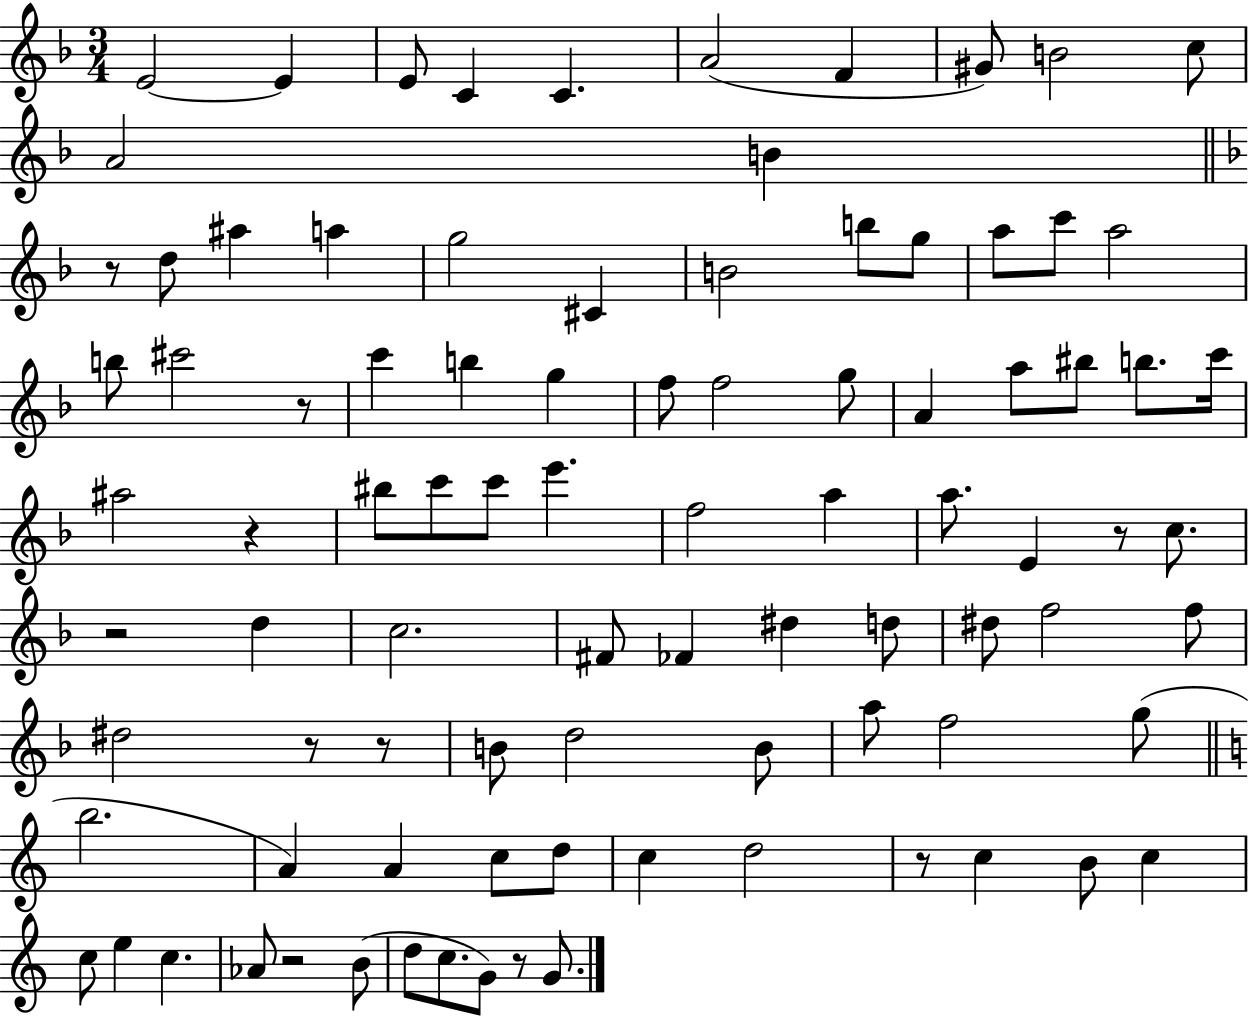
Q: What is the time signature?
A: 3/4